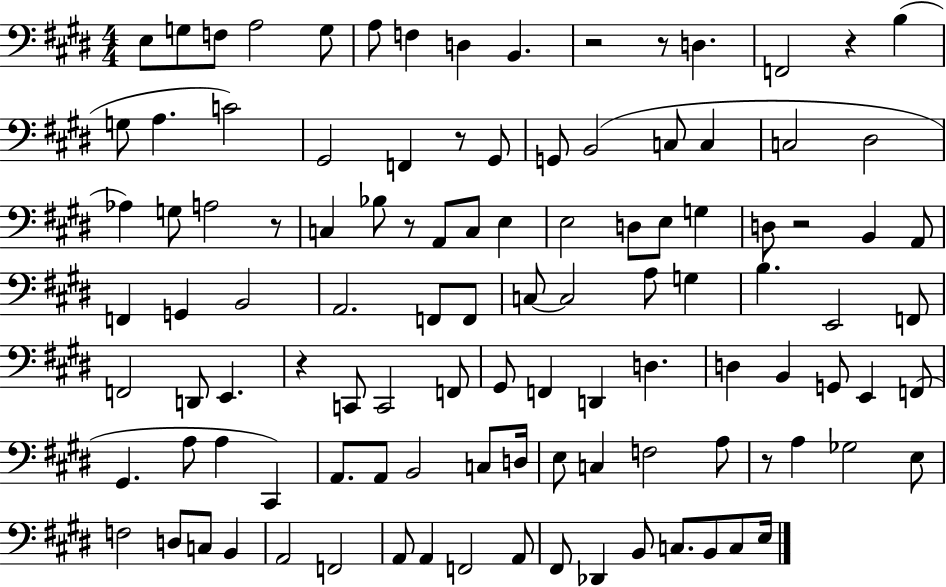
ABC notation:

X:1
T:
M:4/4
L:1/8
K:E clef=bass
E, =G, =F, A,4 =G, | A, =F,2 =D,2 B,,3 | z4 z =D,3 | =F,,4 z2 (B,2 |
=G, A,3 =C4) | G,,4 =F,,2 z G,, | =G,, (B,,4 =C, =C,2 | =C,4 D,4 |
_A,2) =G, =A,4 z | =C,2 _B, z A,, =C, E,2 | E,4 =D, E, =G,2 | =D, z4 B,,2 A,, |
=F,,2 =G,,2 B,,4 | A,,6 =F,, =F,, | =C,- =C,4 A, =G,2 | B,3 E,,4 =F,, |
=F,,4 =D,, E,,3 | z2 =C,, =C,,4 =F,, | G,, =F,,2 =D,,2 =D,3 | =D,2 B,,2 =G,, E,,2 (=F,, |
G,,3 A, A,2 C,,2) | A,,3/2 A,, B,,4 =C, =D,/2 | E, =C,2 =F,4 A, | z A,2 _G,4 E, |
=F,4 =D, =C, B,,2 | A,,4 =F,,4 | A,, A,,2 =F,,4 A,, | F,, _D,,2 B,, =C,3/2 B,, =C, E,/2 |]